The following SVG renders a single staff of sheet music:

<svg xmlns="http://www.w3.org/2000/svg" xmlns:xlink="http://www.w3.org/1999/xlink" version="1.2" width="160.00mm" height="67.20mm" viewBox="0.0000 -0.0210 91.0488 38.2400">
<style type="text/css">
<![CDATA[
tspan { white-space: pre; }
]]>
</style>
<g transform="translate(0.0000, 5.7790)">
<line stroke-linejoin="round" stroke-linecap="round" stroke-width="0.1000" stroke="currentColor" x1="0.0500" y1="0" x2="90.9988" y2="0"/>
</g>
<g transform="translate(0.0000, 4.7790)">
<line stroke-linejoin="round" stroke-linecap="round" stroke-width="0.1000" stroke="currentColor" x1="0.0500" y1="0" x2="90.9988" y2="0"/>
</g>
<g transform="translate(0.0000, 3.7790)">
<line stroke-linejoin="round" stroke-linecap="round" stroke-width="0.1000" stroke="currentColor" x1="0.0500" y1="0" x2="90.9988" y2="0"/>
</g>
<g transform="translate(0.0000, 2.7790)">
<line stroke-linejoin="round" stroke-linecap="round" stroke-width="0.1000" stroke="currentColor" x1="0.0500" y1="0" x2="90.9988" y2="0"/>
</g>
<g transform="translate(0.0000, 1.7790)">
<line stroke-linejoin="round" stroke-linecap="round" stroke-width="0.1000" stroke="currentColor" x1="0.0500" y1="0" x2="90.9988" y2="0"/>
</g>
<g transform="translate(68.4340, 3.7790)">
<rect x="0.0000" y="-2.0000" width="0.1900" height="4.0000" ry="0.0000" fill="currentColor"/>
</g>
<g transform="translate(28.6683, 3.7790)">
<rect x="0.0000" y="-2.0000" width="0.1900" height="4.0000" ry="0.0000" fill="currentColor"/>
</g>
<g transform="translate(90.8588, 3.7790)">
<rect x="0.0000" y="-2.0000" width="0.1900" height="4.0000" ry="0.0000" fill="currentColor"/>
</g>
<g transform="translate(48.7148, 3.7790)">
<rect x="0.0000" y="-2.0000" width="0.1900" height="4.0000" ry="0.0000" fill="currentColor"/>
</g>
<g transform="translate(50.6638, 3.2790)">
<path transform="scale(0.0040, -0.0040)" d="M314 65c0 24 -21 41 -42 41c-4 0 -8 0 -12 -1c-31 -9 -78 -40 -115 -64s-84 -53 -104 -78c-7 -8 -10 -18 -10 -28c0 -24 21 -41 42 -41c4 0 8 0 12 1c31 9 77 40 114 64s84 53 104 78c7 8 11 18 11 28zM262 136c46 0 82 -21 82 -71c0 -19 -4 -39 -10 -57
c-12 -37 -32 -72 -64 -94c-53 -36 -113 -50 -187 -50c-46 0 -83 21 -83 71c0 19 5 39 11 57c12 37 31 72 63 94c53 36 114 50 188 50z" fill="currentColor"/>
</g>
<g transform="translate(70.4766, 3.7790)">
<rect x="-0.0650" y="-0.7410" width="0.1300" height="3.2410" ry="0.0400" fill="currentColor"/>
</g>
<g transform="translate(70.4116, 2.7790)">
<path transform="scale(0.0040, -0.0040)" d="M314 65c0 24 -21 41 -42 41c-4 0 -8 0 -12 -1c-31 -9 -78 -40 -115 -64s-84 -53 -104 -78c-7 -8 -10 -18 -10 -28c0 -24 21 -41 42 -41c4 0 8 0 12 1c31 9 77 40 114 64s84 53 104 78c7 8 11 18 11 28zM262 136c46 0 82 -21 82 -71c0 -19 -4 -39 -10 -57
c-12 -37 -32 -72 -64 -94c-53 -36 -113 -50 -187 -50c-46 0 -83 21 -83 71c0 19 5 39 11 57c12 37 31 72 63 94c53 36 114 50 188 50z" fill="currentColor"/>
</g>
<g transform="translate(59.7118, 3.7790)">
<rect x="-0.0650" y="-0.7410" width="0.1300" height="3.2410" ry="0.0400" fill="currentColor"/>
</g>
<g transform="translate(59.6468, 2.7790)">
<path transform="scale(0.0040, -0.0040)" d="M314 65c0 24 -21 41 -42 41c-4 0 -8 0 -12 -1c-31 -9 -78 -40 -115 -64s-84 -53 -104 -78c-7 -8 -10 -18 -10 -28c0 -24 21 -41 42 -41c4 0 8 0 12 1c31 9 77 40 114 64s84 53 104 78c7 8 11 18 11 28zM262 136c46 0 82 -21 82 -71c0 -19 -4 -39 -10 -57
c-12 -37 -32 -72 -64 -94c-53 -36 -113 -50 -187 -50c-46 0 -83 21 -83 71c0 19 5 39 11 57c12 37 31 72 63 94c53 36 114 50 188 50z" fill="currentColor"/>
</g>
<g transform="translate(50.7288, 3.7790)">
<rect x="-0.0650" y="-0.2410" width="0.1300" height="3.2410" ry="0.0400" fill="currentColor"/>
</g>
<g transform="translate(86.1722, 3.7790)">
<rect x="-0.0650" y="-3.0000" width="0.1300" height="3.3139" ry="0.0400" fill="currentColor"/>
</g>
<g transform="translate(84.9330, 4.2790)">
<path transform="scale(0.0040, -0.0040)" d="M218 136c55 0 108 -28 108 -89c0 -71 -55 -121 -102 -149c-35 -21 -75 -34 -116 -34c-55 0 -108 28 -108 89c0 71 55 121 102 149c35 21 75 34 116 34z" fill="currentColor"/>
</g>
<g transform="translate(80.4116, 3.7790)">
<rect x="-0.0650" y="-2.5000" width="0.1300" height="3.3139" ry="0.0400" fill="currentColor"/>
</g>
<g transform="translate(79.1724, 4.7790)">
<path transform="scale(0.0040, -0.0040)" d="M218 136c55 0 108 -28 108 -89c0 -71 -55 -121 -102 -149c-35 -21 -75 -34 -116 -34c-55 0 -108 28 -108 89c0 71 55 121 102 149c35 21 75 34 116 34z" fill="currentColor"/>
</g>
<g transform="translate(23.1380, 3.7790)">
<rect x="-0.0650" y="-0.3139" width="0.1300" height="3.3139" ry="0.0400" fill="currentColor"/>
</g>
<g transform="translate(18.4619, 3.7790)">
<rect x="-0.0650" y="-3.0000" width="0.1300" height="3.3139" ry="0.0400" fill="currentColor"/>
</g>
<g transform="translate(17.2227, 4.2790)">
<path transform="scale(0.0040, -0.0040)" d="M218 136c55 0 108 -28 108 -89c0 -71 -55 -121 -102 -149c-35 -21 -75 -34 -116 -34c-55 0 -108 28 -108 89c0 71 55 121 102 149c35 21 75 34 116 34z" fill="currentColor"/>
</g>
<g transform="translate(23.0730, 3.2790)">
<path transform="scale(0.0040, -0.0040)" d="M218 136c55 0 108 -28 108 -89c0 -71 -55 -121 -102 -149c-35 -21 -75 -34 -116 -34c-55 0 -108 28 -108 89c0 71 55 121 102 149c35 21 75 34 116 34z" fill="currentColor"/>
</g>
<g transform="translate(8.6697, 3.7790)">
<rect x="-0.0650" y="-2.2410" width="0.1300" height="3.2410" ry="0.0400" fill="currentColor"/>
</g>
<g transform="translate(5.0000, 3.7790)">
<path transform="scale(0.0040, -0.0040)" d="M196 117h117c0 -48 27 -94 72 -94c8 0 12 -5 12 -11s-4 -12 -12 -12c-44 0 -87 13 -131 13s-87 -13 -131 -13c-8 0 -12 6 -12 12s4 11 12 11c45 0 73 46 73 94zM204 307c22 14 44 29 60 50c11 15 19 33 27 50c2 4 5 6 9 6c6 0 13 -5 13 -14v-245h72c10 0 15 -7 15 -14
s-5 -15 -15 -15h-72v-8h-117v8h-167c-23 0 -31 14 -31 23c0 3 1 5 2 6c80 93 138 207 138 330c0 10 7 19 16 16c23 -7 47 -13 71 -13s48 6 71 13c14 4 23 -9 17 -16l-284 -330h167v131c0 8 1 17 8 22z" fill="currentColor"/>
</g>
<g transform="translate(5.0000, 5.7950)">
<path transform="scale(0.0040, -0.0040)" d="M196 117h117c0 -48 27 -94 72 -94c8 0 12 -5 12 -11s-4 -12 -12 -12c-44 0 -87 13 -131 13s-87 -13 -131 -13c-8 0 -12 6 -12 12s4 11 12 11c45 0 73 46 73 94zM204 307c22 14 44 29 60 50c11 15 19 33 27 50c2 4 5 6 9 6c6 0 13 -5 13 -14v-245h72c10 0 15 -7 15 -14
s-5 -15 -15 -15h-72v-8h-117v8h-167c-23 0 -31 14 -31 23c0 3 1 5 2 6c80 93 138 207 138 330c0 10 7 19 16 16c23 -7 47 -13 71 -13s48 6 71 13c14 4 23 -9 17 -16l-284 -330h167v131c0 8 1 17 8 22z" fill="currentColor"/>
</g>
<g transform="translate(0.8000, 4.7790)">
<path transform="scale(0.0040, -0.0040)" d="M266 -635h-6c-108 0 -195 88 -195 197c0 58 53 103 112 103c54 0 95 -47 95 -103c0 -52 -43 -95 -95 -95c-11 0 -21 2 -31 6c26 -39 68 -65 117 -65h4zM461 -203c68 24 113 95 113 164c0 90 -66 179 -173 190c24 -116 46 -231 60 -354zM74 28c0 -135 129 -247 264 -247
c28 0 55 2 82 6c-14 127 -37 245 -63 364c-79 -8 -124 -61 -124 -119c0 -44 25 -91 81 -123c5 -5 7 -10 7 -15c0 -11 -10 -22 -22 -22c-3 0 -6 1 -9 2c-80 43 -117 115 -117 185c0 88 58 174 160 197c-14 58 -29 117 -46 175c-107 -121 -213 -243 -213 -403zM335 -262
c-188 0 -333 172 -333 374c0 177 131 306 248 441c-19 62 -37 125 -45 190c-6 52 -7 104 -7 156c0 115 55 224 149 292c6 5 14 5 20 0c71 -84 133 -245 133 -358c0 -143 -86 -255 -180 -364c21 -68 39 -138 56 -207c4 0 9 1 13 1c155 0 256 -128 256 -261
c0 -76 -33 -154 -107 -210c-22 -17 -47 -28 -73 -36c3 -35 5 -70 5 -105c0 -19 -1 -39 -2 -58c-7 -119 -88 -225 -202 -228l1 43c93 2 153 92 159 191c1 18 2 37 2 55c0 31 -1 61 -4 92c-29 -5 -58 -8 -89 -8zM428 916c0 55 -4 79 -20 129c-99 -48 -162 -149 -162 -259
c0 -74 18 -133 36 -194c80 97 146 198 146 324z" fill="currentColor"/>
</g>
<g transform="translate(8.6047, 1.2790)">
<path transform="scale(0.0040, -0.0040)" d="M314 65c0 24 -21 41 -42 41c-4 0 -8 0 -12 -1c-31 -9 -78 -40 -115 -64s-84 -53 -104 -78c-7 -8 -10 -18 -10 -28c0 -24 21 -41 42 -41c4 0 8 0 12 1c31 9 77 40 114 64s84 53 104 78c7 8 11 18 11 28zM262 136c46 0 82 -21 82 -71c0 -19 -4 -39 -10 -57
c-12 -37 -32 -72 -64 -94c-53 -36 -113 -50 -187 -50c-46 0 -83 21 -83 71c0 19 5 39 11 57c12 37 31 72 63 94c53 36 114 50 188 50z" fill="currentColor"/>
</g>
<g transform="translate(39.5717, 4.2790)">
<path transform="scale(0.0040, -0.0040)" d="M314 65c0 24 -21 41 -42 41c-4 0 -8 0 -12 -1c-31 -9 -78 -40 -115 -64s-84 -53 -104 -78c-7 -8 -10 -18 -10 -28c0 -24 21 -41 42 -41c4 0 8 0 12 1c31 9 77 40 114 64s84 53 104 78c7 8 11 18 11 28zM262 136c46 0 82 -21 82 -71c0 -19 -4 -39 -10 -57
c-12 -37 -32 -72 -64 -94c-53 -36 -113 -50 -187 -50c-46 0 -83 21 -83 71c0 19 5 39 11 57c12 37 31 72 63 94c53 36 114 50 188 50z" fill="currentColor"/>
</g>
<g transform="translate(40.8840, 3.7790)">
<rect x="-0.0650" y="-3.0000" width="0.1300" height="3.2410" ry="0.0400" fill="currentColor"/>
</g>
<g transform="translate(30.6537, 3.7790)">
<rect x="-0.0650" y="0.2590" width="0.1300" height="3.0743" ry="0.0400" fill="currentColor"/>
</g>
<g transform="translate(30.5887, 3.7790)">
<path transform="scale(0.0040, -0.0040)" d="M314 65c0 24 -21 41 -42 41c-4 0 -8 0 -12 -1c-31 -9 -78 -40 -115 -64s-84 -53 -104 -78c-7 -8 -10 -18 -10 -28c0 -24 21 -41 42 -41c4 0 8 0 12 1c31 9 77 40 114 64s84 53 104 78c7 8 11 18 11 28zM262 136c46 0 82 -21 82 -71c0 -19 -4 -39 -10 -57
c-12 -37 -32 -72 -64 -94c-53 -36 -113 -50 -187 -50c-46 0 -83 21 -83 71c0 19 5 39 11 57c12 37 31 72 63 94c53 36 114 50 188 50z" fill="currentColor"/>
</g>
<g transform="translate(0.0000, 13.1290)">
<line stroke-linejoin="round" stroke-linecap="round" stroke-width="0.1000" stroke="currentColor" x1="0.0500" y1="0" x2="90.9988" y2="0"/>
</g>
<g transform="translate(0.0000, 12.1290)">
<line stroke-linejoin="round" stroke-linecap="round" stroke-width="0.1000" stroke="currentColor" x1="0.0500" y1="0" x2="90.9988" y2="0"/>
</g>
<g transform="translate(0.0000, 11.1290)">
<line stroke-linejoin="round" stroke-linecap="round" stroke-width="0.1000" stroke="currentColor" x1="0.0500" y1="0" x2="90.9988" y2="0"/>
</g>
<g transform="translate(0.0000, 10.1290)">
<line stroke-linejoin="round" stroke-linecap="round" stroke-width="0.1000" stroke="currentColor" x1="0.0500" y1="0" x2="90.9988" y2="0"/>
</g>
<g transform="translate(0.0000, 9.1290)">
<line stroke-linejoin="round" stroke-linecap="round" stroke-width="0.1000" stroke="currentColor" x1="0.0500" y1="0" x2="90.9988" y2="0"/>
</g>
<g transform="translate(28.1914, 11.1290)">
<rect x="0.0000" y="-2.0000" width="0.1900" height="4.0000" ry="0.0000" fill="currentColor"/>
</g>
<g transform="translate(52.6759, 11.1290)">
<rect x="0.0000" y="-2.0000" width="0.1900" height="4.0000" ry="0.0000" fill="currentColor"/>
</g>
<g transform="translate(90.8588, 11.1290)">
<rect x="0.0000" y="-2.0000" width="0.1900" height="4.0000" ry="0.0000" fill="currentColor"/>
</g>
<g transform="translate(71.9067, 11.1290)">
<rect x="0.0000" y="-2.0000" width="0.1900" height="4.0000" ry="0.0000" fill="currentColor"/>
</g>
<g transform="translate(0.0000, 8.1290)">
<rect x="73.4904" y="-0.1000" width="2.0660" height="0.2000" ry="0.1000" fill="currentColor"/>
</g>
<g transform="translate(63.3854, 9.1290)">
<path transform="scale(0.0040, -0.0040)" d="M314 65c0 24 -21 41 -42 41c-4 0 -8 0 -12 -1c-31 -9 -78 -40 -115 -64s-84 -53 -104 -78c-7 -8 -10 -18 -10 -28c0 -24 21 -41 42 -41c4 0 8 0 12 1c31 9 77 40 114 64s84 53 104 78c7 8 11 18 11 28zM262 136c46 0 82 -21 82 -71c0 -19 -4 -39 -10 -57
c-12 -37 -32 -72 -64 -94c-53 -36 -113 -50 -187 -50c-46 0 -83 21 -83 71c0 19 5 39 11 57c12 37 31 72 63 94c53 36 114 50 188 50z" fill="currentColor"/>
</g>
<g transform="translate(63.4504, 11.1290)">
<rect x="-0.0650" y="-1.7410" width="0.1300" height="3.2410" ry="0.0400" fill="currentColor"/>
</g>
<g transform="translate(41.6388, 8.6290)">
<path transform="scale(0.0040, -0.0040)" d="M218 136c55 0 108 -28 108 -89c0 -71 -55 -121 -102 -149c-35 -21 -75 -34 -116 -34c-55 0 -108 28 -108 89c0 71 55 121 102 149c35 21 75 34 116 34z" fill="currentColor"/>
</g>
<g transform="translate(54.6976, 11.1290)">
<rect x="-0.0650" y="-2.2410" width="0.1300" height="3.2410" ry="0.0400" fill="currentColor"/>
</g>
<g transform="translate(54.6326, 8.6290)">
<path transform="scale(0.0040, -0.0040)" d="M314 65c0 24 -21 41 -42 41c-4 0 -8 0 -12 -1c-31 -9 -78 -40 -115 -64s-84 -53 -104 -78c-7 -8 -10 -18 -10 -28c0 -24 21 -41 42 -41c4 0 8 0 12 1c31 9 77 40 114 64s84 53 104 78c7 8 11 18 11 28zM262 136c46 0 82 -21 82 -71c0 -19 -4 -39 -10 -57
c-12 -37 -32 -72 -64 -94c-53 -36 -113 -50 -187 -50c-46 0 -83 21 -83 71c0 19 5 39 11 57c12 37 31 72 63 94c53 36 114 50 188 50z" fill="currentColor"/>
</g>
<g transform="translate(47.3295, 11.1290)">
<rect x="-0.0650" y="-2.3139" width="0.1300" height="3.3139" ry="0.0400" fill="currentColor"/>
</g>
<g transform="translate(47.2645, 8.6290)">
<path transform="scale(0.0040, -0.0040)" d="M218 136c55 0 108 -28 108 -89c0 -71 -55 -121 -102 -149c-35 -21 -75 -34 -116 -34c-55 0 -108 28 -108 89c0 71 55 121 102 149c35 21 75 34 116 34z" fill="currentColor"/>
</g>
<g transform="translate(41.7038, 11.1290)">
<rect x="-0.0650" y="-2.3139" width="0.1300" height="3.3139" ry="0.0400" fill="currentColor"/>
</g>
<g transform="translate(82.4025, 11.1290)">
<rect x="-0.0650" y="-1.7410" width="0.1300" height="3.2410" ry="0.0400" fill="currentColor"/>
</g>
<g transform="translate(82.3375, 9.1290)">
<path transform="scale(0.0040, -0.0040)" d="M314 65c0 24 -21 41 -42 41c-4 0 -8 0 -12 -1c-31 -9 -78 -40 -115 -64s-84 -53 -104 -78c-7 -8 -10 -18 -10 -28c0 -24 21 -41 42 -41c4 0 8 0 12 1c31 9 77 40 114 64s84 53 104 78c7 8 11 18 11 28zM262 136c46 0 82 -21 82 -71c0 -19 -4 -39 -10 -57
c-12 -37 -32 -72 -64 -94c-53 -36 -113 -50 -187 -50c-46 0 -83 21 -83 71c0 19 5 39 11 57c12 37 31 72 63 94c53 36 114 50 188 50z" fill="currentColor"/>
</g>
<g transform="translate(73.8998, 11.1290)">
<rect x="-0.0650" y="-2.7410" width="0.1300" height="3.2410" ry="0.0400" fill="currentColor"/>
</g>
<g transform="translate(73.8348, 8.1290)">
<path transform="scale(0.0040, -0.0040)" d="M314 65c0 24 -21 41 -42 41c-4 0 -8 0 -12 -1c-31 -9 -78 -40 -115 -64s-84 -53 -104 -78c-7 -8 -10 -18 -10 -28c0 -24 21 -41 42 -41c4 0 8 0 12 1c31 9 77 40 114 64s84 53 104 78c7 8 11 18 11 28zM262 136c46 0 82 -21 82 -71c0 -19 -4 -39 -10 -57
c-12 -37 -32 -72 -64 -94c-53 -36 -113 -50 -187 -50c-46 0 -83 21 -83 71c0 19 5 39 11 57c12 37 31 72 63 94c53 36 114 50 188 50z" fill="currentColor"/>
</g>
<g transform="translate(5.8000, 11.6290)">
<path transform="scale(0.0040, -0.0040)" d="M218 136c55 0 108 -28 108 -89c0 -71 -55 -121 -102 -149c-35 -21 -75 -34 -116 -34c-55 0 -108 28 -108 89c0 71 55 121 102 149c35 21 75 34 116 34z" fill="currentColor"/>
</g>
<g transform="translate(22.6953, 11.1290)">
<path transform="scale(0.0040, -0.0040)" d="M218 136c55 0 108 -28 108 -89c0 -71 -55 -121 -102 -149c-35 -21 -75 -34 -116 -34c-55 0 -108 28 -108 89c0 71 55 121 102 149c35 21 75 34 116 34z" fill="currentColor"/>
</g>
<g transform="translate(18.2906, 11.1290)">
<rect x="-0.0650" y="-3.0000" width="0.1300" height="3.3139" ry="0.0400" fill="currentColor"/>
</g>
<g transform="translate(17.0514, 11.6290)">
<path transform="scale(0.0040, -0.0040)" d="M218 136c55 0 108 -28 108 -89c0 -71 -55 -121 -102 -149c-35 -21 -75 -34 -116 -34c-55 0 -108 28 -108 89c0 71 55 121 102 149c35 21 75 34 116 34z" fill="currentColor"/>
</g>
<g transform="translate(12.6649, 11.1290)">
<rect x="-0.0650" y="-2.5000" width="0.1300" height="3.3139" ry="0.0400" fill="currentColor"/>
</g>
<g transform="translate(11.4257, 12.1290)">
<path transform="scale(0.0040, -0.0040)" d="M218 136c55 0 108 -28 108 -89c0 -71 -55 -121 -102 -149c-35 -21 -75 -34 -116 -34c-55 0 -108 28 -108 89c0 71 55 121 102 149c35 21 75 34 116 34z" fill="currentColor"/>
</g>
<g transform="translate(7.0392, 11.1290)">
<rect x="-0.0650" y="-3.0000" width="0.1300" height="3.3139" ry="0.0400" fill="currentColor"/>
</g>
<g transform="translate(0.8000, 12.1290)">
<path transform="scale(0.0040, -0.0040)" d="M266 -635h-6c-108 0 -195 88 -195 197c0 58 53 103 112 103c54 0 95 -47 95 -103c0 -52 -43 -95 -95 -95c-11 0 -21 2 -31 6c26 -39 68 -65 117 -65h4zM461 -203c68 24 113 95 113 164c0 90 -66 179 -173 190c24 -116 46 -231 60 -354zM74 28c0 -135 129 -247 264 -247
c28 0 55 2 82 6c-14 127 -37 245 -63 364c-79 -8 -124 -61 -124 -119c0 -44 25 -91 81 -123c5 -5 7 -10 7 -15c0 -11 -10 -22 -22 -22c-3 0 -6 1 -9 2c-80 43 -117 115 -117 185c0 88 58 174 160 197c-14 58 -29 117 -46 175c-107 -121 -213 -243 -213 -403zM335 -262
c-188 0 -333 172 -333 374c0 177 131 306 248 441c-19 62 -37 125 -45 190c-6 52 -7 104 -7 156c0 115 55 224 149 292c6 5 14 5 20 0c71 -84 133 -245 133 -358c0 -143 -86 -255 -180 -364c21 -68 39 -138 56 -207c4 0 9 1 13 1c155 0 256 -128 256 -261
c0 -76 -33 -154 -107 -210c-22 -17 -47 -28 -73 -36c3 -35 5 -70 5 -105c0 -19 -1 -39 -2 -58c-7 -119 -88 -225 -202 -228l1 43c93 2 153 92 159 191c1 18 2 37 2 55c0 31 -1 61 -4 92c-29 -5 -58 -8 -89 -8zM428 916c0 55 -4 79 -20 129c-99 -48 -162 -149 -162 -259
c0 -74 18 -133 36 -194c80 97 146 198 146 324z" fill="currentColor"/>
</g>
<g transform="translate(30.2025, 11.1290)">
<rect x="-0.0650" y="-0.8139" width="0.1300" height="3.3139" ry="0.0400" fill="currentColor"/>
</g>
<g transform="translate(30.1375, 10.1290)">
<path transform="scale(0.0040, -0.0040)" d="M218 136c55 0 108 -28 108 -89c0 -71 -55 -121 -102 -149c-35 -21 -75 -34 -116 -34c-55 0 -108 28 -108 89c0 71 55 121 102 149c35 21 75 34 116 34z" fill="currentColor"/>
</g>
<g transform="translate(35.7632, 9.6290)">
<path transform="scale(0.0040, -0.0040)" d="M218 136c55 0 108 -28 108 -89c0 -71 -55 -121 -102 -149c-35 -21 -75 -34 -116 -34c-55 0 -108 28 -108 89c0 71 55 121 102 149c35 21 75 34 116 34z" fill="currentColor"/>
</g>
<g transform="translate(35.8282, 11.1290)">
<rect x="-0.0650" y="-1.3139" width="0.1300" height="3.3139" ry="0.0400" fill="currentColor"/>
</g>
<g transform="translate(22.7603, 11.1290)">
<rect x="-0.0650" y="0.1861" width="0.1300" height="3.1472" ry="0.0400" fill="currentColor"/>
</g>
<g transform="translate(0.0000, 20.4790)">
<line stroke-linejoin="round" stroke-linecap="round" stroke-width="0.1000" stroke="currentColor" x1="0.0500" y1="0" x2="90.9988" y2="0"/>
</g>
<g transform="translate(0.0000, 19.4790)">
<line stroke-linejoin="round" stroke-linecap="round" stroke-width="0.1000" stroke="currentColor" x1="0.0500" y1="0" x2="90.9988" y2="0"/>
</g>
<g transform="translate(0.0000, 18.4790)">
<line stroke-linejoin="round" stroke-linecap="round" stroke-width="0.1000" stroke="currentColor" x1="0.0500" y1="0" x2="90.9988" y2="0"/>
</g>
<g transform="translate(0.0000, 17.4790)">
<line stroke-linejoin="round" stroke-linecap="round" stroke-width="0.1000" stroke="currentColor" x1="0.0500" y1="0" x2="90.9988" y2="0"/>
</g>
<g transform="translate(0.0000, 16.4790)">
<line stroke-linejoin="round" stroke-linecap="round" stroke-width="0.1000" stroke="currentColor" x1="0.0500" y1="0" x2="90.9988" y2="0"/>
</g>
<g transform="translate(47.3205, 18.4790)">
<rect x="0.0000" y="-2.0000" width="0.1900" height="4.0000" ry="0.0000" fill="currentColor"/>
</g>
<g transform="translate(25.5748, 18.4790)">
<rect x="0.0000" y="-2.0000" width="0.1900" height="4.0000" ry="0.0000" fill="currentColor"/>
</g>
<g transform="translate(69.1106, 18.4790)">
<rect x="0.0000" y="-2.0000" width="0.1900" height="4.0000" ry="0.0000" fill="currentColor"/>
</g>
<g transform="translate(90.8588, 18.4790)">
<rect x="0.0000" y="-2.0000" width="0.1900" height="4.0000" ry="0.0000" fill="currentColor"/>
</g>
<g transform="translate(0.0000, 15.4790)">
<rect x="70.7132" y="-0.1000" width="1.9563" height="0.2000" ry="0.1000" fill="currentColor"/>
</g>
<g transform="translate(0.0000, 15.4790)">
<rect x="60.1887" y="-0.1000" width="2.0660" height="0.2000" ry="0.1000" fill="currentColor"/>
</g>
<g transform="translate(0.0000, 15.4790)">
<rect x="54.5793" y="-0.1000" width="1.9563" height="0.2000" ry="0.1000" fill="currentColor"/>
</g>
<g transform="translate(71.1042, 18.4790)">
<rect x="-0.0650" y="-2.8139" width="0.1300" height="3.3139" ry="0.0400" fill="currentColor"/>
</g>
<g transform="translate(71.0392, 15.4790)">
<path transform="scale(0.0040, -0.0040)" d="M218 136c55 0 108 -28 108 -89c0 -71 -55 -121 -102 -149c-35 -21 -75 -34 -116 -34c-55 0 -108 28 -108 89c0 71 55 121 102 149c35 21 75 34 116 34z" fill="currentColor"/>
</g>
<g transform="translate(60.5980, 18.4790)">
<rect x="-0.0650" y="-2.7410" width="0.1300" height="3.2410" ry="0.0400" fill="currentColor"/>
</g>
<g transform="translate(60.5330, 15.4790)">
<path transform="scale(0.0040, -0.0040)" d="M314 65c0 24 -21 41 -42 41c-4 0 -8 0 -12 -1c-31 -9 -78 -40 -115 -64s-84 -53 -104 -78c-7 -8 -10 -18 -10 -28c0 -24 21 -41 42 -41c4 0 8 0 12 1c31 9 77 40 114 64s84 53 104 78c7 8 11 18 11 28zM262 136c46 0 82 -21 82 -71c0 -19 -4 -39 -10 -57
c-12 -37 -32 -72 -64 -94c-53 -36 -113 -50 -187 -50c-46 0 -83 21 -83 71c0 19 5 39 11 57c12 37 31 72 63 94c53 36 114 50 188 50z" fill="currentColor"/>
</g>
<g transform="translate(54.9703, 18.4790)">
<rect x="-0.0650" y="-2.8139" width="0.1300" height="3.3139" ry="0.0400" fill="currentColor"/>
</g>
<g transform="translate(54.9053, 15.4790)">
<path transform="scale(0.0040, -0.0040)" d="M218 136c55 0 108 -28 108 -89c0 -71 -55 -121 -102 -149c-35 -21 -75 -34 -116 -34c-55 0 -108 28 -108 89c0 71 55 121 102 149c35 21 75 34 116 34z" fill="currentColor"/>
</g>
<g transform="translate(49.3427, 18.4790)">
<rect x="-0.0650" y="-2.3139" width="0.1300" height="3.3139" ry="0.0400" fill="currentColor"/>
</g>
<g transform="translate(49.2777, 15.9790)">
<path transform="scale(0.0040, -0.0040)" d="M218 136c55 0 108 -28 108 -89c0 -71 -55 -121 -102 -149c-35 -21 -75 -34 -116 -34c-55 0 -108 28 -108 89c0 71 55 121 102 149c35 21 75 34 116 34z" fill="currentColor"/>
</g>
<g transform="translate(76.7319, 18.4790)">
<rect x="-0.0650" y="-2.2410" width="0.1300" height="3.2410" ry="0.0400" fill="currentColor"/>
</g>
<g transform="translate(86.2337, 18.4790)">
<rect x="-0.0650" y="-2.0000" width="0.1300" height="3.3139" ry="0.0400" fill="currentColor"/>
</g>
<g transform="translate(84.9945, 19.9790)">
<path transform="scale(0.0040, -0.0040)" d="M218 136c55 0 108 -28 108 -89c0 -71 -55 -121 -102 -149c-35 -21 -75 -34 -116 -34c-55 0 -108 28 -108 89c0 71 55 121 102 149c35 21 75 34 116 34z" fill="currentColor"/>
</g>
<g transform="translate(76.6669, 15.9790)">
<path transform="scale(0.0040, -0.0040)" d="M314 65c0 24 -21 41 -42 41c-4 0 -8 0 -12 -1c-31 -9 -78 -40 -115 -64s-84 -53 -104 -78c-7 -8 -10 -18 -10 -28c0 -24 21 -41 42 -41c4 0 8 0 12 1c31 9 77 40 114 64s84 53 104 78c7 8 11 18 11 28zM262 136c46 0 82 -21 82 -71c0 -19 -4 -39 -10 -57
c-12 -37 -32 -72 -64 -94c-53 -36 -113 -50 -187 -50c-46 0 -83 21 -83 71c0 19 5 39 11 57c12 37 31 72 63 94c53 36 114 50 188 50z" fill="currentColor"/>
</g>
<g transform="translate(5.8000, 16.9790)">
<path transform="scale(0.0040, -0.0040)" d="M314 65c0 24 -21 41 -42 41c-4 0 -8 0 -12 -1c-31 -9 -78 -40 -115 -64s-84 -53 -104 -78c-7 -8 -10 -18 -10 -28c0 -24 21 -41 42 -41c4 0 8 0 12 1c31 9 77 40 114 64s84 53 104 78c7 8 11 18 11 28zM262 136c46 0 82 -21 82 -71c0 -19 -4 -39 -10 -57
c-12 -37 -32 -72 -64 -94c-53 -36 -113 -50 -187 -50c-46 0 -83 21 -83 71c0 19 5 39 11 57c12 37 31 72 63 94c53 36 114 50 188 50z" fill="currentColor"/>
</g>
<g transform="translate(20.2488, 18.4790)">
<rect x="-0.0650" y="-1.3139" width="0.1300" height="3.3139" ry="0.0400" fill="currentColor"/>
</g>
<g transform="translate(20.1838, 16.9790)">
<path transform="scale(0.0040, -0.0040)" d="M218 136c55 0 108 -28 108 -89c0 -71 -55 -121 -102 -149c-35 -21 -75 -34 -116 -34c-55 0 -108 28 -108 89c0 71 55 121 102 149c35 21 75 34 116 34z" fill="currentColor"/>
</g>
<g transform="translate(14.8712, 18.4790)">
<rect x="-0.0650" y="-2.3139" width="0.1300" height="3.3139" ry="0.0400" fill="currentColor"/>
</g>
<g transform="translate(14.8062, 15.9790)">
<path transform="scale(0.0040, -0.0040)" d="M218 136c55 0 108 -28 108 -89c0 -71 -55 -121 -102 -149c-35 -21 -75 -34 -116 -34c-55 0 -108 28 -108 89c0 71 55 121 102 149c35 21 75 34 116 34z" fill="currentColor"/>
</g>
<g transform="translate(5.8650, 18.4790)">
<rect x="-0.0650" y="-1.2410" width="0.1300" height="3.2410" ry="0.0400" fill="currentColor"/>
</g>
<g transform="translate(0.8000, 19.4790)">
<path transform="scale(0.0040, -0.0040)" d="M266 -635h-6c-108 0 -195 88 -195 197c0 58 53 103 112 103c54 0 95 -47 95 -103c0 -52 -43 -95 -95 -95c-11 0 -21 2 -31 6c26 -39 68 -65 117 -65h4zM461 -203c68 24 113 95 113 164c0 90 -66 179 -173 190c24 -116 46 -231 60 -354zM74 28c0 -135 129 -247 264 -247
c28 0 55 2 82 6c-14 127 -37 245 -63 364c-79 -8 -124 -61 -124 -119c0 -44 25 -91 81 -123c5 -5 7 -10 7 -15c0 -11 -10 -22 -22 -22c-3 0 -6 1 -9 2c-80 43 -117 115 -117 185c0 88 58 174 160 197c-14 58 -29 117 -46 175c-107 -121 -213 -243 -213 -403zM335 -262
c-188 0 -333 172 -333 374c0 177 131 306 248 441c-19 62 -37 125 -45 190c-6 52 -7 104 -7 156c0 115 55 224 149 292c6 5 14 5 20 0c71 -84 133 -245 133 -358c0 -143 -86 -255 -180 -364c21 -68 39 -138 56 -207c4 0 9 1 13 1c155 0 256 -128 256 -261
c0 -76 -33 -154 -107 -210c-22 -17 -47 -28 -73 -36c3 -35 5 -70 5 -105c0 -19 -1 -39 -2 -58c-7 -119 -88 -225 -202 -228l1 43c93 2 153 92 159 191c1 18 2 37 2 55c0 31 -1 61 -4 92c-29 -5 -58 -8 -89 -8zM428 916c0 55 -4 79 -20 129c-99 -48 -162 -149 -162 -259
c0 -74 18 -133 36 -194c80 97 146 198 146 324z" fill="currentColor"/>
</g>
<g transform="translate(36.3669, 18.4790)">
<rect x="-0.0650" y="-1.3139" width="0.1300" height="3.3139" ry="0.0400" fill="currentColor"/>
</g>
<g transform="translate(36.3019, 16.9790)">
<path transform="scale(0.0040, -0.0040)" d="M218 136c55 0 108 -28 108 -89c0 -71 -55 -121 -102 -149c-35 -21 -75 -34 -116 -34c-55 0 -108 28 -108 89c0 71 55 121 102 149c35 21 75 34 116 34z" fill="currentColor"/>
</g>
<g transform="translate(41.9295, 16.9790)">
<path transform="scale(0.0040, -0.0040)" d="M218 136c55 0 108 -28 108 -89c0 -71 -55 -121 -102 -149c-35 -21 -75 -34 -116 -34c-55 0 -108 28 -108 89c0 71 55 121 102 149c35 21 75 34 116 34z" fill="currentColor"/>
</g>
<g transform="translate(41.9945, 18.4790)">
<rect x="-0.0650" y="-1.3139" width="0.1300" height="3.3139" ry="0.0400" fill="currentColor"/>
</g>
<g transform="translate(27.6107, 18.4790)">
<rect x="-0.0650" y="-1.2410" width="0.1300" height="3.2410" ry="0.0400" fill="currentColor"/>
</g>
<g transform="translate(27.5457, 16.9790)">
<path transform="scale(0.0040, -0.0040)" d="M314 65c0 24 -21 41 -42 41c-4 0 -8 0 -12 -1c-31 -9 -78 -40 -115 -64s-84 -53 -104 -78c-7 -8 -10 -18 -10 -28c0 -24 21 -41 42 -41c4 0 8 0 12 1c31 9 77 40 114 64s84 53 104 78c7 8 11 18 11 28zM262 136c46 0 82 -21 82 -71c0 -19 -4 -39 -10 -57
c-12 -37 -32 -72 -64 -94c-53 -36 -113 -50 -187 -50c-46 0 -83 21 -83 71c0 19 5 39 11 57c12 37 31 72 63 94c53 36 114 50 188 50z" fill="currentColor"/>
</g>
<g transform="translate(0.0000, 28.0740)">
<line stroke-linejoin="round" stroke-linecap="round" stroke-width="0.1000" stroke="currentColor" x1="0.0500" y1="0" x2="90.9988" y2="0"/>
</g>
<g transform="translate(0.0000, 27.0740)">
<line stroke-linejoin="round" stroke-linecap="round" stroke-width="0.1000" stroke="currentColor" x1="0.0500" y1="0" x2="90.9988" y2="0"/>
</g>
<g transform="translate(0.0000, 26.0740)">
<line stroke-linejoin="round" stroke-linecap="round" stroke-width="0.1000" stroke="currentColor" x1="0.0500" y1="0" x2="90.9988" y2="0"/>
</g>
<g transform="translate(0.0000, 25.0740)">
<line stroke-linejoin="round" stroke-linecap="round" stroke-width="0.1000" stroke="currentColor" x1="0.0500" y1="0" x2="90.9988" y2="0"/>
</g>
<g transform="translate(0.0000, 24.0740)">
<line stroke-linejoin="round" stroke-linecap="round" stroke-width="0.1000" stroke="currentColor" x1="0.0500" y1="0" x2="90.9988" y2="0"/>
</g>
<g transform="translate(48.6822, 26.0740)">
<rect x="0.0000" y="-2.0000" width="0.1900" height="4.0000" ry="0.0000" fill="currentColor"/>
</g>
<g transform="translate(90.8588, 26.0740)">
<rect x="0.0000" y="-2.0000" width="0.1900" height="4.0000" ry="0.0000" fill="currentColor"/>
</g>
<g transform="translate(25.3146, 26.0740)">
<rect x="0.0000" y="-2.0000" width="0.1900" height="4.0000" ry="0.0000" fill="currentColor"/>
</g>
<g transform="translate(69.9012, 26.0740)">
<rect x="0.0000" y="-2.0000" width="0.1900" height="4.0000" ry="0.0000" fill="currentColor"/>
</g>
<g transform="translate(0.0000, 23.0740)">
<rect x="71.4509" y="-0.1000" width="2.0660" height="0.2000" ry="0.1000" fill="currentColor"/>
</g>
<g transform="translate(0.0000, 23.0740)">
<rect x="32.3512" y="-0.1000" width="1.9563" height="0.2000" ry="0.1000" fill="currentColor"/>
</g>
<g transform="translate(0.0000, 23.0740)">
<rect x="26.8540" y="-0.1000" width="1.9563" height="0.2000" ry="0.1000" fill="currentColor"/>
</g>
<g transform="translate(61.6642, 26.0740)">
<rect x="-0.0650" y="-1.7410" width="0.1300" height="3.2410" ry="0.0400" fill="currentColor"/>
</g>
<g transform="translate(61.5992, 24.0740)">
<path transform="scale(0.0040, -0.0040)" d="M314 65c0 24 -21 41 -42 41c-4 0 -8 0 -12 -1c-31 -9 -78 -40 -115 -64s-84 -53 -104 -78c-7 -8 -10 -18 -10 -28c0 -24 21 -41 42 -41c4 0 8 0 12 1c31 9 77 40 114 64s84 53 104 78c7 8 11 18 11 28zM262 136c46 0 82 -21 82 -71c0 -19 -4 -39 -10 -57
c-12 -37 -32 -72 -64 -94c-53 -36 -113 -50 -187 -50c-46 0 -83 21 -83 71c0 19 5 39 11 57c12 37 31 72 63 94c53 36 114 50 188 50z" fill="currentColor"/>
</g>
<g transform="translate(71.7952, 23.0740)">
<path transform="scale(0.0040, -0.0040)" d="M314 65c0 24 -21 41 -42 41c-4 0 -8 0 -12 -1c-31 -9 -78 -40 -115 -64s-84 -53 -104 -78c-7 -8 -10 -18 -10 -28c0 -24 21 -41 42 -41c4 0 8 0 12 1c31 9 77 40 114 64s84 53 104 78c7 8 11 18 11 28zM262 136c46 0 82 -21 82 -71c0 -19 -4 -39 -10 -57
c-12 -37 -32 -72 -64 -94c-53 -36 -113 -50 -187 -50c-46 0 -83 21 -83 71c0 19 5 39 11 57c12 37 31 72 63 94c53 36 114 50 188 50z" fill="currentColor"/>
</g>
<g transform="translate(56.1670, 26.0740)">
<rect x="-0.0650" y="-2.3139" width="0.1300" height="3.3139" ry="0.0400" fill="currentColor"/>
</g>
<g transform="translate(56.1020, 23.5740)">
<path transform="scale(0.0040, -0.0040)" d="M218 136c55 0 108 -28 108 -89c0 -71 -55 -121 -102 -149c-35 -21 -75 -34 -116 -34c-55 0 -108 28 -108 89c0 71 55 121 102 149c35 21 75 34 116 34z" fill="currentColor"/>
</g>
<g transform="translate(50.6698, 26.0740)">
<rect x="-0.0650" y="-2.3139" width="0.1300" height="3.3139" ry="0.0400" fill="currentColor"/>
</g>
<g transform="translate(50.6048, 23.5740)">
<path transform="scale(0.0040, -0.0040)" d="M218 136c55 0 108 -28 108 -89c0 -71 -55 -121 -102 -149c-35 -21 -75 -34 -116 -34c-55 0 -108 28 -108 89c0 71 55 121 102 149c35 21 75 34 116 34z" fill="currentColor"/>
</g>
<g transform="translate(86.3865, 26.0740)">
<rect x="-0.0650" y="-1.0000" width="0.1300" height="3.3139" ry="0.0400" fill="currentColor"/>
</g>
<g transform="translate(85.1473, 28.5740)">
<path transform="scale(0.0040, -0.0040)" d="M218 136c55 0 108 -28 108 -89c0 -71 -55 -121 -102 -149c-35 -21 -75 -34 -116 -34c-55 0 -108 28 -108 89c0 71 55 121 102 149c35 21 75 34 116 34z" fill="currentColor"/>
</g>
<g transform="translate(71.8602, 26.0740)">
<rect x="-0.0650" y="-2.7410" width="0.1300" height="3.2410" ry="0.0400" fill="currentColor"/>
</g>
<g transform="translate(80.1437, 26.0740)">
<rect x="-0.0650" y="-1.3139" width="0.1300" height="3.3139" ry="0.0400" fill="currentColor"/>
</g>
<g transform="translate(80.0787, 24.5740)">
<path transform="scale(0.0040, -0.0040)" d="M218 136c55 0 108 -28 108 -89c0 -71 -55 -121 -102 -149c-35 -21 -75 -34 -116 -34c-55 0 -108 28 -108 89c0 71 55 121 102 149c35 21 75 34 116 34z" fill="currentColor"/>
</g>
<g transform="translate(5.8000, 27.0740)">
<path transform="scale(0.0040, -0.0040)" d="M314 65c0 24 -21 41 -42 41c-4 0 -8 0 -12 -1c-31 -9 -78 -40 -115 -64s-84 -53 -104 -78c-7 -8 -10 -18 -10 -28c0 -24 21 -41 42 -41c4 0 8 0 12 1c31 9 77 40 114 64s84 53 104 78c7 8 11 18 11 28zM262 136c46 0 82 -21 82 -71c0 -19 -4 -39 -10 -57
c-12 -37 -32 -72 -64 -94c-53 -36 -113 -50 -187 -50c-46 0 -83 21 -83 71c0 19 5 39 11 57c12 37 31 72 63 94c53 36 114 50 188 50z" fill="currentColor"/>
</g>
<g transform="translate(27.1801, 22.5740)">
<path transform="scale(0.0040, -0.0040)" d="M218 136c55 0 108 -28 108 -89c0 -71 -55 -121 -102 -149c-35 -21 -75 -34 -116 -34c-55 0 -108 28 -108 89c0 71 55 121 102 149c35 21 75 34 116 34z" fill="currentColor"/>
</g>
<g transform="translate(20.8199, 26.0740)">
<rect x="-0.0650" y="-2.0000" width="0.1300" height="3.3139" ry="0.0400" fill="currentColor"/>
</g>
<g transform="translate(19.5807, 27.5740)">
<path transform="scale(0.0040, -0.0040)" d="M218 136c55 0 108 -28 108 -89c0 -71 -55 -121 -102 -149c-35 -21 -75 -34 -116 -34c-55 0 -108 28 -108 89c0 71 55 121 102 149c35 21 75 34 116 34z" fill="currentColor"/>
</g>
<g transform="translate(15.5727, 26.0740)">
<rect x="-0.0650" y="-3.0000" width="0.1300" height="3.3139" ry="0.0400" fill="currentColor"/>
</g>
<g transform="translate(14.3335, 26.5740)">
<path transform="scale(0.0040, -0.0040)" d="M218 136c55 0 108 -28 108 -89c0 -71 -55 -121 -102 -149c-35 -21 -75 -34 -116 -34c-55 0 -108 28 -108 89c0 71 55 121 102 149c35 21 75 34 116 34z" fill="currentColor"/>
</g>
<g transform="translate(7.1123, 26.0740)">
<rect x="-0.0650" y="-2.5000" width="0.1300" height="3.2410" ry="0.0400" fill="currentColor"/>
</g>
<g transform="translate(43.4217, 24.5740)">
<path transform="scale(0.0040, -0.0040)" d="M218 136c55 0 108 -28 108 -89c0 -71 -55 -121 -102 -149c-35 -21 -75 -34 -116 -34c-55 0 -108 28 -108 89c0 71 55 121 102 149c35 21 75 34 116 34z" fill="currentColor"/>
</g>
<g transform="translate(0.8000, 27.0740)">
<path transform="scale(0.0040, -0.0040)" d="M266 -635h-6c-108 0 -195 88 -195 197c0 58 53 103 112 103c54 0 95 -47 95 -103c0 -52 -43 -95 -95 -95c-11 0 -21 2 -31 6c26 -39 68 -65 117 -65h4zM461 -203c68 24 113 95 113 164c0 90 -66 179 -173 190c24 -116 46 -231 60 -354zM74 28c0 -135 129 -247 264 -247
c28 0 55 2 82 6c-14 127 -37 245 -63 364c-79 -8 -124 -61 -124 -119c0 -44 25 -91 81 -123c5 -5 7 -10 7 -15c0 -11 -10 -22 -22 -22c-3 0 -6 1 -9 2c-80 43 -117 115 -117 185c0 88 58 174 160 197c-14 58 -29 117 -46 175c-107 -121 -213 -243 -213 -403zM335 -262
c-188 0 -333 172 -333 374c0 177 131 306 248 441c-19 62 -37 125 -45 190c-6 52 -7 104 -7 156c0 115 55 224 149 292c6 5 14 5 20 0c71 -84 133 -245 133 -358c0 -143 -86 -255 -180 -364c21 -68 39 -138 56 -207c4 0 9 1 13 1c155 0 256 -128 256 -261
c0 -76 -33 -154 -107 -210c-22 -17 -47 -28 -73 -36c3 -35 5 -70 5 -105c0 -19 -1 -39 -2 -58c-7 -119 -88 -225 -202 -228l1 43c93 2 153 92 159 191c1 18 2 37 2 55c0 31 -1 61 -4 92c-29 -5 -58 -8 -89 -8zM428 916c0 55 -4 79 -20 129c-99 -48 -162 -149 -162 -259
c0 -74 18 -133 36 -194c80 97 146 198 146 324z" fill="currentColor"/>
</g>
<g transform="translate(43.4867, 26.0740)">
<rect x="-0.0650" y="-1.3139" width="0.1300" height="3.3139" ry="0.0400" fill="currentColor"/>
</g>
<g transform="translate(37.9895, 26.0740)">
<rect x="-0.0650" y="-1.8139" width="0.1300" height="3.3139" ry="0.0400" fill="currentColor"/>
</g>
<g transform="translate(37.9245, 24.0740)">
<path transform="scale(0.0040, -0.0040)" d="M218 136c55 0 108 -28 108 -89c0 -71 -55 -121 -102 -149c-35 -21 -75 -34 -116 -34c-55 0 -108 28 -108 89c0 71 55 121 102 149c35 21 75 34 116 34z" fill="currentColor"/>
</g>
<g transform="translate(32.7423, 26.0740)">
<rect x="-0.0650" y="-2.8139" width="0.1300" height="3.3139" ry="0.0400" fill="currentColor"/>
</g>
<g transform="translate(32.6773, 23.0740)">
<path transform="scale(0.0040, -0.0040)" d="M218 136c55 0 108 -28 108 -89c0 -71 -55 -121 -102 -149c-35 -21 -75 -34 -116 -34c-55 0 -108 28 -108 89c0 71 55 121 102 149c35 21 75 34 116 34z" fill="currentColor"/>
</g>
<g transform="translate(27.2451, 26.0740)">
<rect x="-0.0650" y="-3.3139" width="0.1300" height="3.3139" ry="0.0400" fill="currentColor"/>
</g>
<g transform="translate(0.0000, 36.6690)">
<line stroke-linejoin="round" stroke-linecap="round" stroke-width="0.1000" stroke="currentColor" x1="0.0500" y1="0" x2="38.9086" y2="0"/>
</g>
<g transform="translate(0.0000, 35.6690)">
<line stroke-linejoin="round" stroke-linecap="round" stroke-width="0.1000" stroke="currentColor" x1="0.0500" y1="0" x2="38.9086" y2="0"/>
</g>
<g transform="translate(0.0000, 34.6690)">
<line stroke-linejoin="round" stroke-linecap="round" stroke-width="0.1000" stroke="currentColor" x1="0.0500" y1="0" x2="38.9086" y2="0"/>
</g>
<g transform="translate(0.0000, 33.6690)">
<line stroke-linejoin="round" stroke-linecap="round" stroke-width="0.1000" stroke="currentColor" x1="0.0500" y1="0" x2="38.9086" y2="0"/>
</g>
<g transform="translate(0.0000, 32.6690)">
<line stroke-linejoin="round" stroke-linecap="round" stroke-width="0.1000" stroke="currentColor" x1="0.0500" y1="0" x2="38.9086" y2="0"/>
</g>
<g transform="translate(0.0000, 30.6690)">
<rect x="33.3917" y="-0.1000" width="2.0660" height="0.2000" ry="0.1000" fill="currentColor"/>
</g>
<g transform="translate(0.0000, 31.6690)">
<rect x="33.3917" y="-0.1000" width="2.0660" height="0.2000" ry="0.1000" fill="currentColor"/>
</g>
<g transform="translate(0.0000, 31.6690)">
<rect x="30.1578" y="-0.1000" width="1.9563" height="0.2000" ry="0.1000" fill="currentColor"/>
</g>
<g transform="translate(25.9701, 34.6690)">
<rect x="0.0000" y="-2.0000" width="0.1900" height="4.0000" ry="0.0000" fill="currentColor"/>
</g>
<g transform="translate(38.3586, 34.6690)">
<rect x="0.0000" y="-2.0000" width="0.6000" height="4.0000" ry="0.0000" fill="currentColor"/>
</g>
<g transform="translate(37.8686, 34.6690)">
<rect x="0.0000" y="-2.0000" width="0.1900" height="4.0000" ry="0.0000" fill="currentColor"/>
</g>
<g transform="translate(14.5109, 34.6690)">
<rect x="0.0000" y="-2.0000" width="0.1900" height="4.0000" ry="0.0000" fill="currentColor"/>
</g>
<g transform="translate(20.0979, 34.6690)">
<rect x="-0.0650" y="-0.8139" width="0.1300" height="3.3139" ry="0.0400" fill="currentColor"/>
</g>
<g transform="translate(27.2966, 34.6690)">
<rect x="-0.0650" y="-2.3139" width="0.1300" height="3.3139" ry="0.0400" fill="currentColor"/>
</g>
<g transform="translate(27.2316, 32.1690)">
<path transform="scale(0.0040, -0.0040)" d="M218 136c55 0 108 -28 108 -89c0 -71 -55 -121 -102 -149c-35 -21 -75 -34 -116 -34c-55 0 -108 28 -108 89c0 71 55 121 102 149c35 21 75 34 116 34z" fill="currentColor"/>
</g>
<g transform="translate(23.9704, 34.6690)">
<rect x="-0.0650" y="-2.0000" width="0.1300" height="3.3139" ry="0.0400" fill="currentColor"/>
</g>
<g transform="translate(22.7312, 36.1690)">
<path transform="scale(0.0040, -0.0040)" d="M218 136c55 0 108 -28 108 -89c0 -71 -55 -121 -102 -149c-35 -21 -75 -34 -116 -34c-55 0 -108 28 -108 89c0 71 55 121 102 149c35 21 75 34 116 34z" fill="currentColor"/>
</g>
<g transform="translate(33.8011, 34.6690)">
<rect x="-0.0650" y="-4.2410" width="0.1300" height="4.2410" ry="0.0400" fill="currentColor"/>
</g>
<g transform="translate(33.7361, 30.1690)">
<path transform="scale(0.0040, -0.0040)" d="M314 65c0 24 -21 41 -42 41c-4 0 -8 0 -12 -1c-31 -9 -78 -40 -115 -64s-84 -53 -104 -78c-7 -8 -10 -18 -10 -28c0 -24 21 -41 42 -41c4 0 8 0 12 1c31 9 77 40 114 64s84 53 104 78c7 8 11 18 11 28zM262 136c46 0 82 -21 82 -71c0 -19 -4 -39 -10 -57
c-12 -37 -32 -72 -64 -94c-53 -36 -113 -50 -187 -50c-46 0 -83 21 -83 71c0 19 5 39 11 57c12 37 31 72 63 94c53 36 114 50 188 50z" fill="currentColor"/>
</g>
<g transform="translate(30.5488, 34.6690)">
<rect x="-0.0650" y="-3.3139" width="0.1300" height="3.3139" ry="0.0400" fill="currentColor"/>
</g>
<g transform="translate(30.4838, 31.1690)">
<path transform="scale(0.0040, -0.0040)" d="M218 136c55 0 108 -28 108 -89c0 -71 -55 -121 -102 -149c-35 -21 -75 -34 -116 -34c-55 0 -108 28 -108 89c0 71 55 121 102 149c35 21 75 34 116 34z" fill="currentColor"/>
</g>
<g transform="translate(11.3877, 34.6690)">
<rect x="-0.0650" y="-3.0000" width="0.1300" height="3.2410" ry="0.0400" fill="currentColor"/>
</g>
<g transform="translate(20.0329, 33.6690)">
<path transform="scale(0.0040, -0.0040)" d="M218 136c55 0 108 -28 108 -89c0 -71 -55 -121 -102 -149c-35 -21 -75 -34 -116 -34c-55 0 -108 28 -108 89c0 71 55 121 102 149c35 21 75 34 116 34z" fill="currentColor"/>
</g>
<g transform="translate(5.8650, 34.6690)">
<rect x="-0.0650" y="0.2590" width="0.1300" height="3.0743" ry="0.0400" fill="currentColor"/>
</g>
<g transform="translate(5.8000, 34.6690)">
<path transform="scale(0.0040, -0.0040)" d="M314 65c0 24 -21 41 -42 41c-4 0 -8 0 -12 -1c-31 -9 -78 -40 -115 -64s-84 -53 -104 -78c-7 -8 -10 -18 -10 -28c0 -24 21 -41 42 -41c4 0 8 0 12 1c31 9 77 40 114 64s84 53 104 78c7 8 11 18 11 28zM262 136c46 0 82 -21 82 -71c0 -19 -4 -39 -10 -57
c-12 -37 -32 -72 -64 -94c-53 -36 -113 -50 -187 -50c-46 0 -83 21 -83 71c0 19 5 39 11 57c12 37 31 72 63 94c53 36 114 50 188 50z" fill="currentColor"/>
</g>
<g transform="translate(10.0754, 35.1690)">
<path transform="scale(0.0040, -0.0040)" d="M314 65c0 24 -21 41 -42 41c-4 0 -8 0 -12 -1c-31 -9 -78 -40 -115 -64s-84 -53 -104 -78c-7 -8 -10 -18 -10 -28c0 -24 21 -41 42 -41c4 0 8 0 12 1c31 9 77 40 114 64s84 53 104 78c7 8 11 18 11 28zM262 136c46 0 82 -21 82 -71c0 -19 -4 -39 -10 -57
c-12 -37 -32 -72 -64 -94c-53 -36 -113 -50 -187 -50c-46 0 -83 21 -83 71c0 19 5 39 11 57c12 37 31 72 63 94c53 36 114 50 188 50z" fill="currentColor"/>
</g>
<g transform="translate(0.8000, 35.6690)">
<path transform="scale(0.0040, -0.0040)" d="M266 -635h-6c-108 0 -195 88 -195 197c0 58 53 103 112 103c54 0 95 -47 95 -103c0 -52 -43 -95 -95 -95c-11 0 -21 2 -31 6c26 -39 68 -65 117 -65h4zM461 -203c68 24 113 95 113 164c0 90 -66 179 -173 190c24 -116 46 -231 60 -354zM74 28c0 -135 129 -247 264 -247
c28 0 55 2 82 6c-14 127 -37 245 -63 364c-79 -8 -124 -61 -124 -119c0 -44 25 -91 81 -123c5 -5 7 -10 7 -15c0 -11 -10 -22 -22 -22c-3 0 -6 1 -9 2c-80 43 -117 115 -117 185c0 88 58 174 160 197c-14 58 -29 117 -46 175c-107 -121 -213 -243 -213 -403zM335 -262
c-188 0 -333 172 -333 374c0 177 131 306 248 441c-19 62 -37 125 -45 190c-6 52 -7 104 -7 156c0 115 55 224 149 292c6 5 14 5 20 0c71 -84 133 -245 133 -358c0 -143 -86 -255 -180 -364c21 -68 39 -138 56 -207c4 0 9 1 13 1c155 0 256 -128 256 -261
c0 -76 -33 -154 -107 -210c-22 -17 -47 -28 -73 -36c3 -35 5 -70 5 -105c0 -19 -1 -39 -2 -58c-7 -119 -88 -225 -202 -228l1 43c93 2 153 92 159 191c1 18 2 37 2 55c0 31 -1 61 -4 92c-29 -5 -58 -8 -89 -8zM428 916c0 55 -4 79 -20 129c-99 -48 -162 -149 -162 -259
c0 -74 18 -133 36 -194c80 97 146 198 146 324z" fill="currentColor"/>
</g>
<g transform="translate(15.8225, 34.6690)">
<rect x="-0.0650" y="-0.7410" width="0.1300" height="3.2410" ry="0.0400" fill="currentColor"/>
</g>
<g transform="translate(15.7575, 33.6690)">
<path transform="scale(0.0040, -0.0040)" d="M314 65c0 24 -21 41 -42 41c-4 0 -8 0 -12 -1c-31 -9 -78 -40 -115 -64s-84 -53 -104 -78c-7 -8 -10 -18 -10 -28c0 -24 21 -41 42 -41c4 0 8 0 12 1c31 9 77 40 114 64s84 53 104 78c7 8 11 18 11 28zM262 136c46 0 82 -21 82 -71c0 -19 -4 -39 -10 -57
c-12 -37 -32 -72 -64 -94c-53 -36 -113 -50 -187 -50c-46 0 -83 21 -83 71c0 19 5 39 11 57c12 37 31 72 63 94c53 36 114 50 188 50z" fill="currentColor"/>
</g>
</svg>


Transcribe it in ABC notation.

X:1
T:
M:4/4
L:1/8
K:C
g4 A2 c2 | B4 A4 | c4 d4 | d4 G2 A2 |
A2 G2 A2 B2 | d2 e2 g2 g2 | g4 f4 | a4 f4 |
e4 g2 e2 | e4 e2 e2 | g2 a2 a4 | a2 g4 F2 |
G4 A2 F2 | b2 a2 f2 e2 | g2 g2 f4 | a4 e2 D2 |
B4 A4 | d4 d2 F2 | g2 b2 d'4 |]